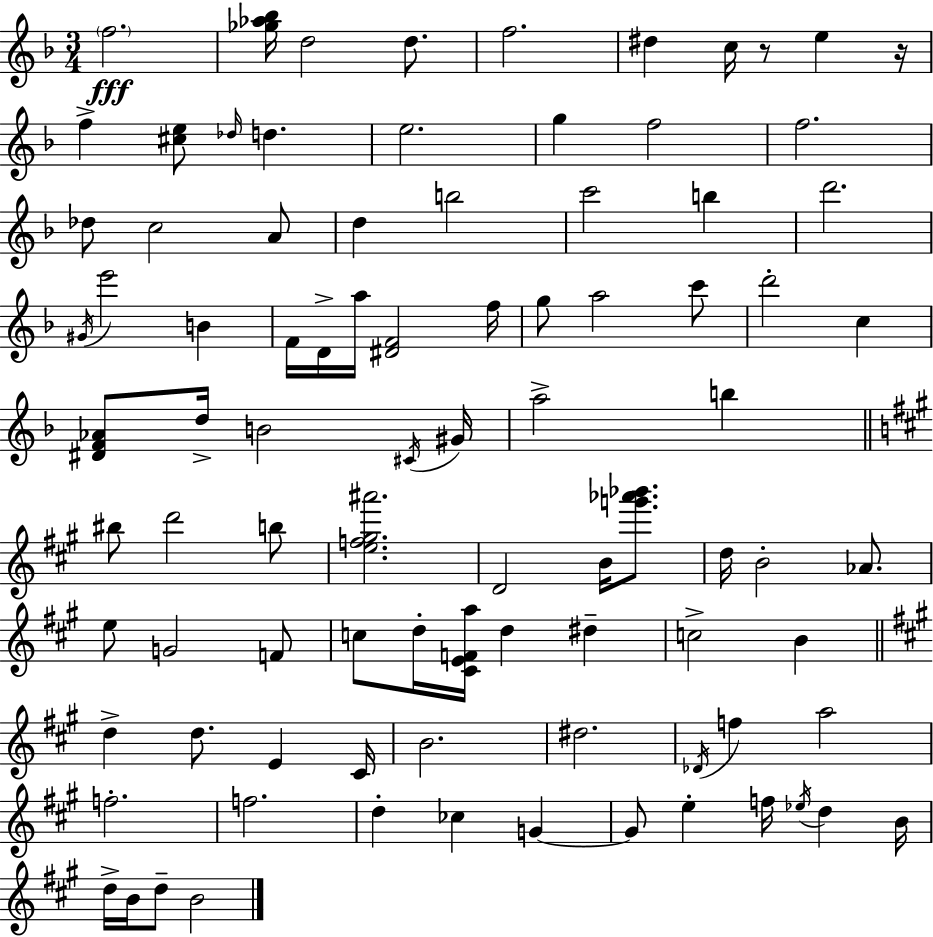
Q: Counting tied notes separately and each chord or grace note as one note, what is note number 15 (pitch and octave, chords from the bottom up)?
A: F5